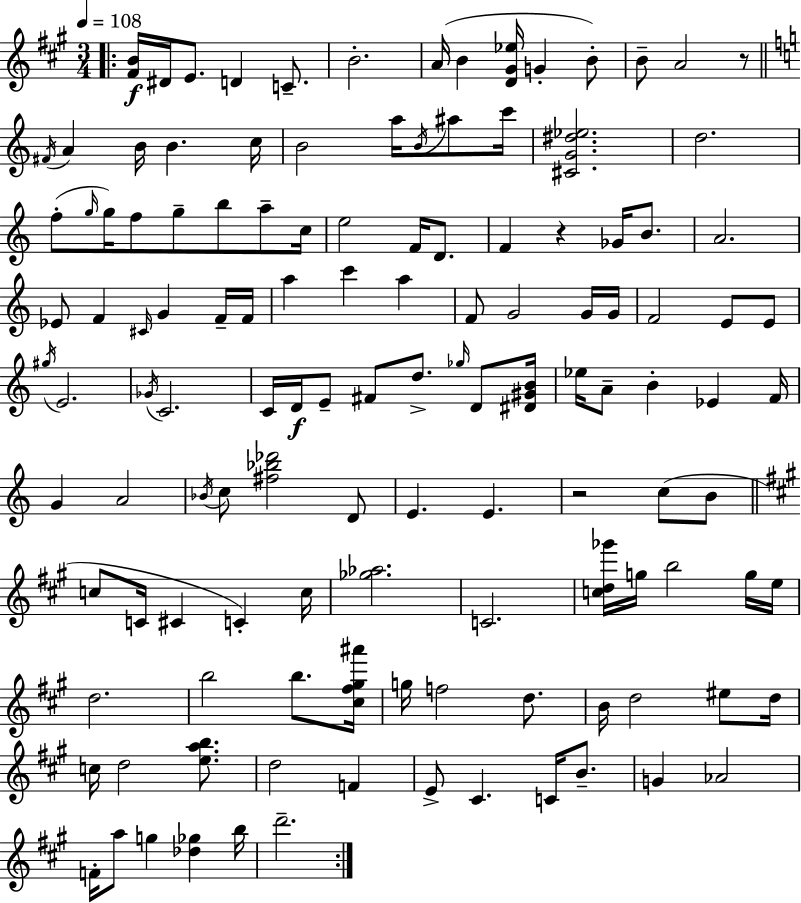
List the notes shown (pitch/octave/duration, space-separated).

[F#4,B4]/s D#4/s E4/e. D4/q C4/e. B4/h. A4/s B4/q [D4,G#4,Eb5]/s G4/q B4/e B4/e A4/h R/e {F#4/s} A4/q B4/s B4/q. C5/s B4/h A5/s {B4/s} A#5/e C6/s [C#4,G4,D#5,Eb5]/h. D5/h. F5/e {G5/s} G5/s F5/e G5/e B5/e A5/e C5/s E5/h F4/s D4/e. F4/q R/q Gb4/s B4/e. A4/h. Eb4/e F4/q {C#4/s} G4/q F4/s F4/s A5/q C6/q A5/q F4/e G4/h G4/s G4/s F4/h E4/e E4/e {G#5/s} E4/h. {Gb4/s} C4/h. C4/s D4/s E4/e F#4/e D5/e. {Gb5/s} D4/e [D#4,G#4,B4]/s Eb5/s A4/e B4/q Eb4/q F4/s G4/q A4/h {Bb4/s} C5/e [F#5,Bb5,Db6]/h D4/e E4/q. E4/q. R/h C5/e B4/e C5/e C4/s C#4/q C4/q C5/s [Gb5,Ab5]/h. C4/h. [C5,D5,Gb6]/s G5/s B5/h G5/s E5/s D5/h. B5/h B5/e. [C#5,F#5,G#5,A#6]/s G5/s F5/h D5/e. B4/s D5/h E#5/e D5/s C5/s D5/h [E5,A5,B5]/e. D5/h F4/q E4/e C#4/q. C4/s B4/e. G4/q Ab4/h F4/s A5/e G5/q [Db5,Gb5]/q B5/s D6/h.